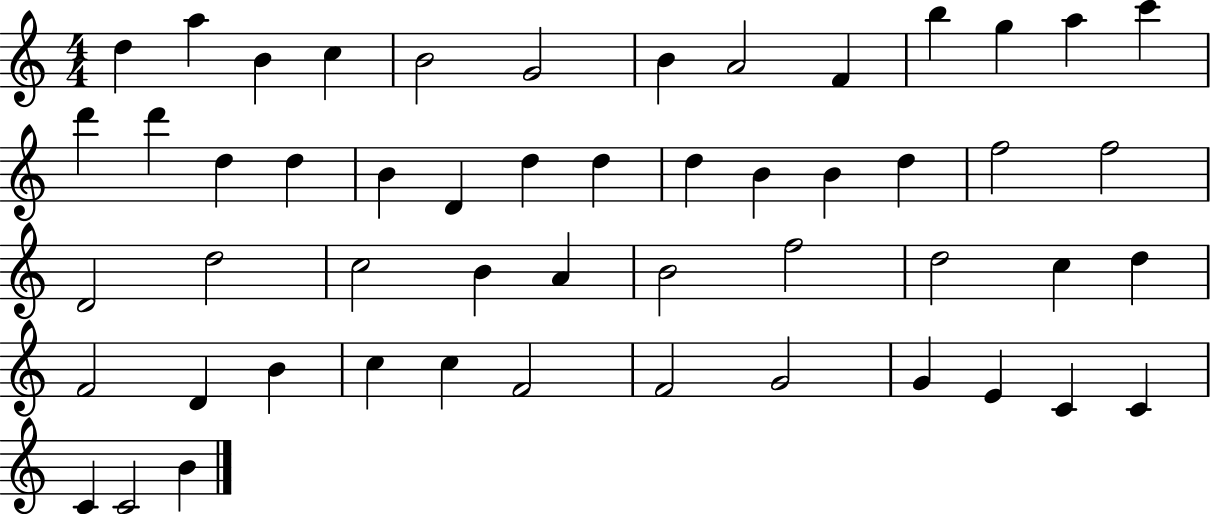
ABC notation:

X:1
T:
M:4/4
L:1/8
K:C
d2 a2 B2 c2 | B4 G4 | B2 A4 F2 | b2 g2 a2 c'2 |
d'2 d'2 d2 d2 | B2 D2 d2 d2 | d2 B2 B2 d2 | f4 f4 |
D4 d4 | c4 B2 A2 | B4 f4 | d4 c2 d2 |
F4 D2 B2 | c2 c2 F4 | F4 G4 | G2 E2 C2 C2 |
C2 C4 B2 |]